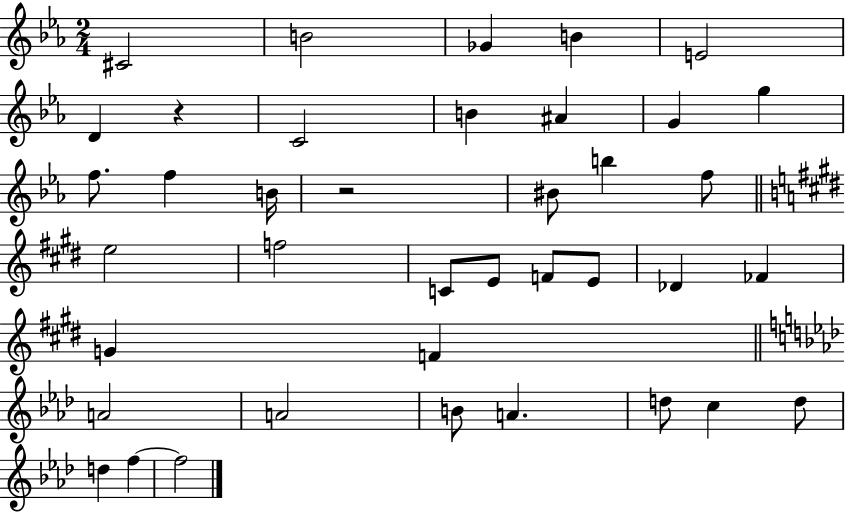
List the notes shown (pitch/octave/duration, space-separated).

C#4/h B4/h Gb4/q B4/q E4/h D4/q R/q C4/h B4/q A#4/q G4/q G5/q F5/e. F5/q B4/s R/h B#4/e B5/q F5/e E5/h F5/h C4/e E4/e F4/e E4/e Db4/q Fb4/q G4/q F4/q A4/h A4/h B4/e A4/q. D5/e C5/q D5/e D5/q F5/q F5/h